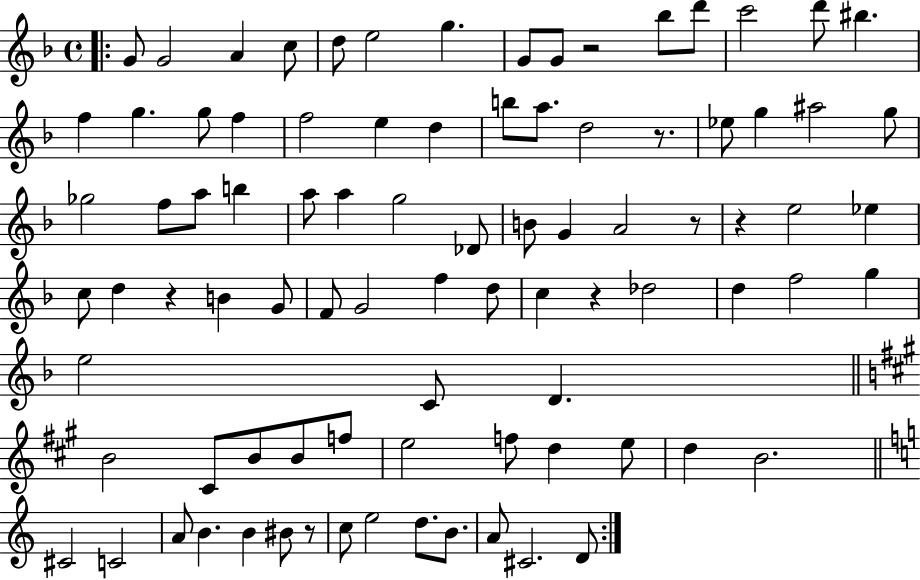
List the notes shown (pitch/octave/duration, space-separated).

G4/e G4/h A4/q C5/e D5/e E5/h G5/q. G4/e G4/e R/h Bb5/e D6/e C6/h D6/e B#5/q. F5/q G5/q. G5/e F5/q F5/h E5/q D5/q B5/e A5/e. D5/h R/e. Eb5/e G5/q A#5/h G5/e Gb5/h F5/e A5/e B5/q A5/e A5/q G5/h Db4/e B4/e G4/q A4/h R/e R/q E5/h Eb5/q C5/e D5/q R/q B4/q G4/e F4/e G4/h F5/q D5/e C5/q R/q Db5/h D5/q F5/h G5/q E5/h C4/e D4/q. B4/h C#4/e B4/e B4/e F5/e E5/h F5/e D5/q E5/e D5/q B4/h. C#4/h C4/h A4/e B4/q. B4/q B#4/e R/e C5/e E5/h D5/e. B4/e. A4/e C#4/h. D4/e